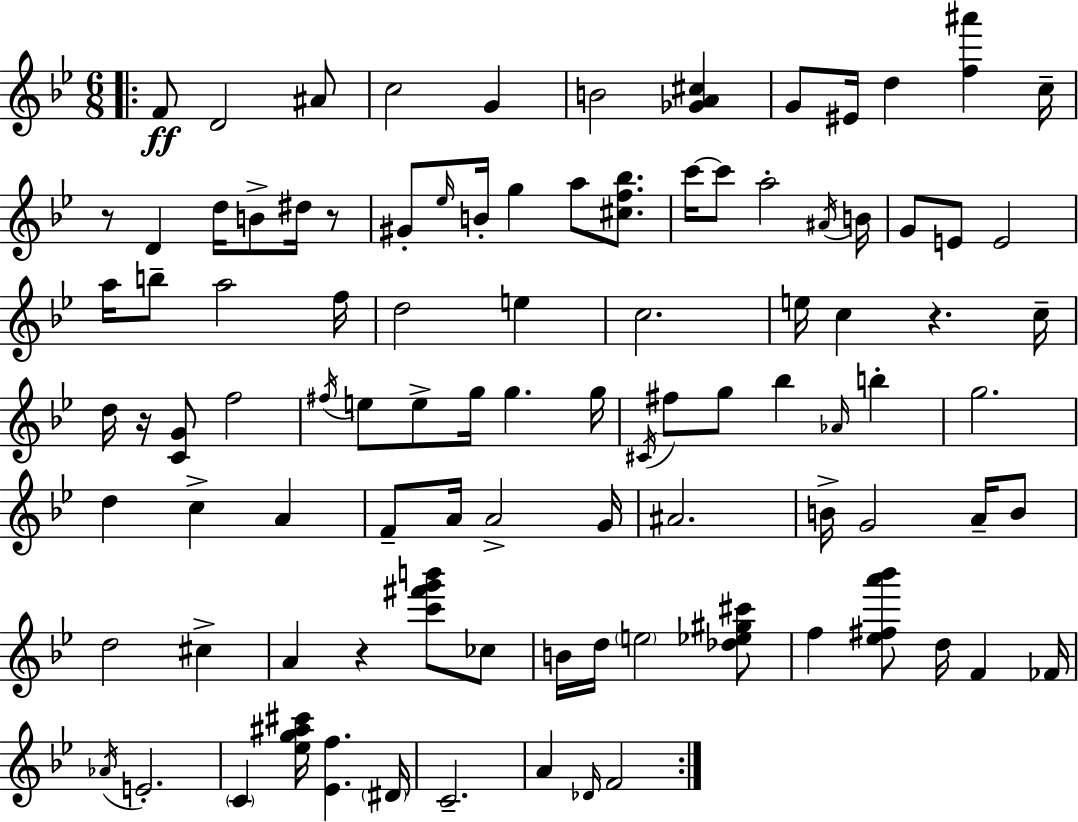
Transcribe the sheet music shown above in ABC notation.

X:1
T:
M:6/8
L:1/8
K:Bb
|: !ff!F D4 ^A | c4 G2 | =B4 [_GA^c]2 | G ^E/2 d2 [f^a']2 !tenuto!c/2 |
z D2 d/2 !accent!=B ^d/2 z | .^G {e/2} .=B/2 =g2 a [^cf_b]3/2 | c'/2- c' .a4 {/^A/2} =B/2 | G =E =E4 |
a/2 !tenuto!=b a4 f/2 | d4 =e2 | c6 | =e/2 c2 z3 !tenuto!c/2 |
d/2 z/2 [CG] f4 | {/^f/2} =e !accent!=e g/2 g3 g/2 | {/^C/2} ^f g b2 {_A/2} .=b2 | g6 |
d2 !accent!c2 A2 | !tenuto!F A/2 !accent!A4 G/2 | ^A6 | !accent!=B/2 G4 !tenuto!A/2 =B |
d4 !accent!^c2 | A2 z2 [c'^f'g'=b'] _c | =B/2 d/2 =e4 [_d_e^g^c'] | f2 [e^fa'b'] d/2 =F2 _F/2 |
{/_A/2} .=E6 | C2 [eg^a^c']/2 [Ef]3 ^D/2 | !tenuto!C6 | A2 {_D/2} F4 :|